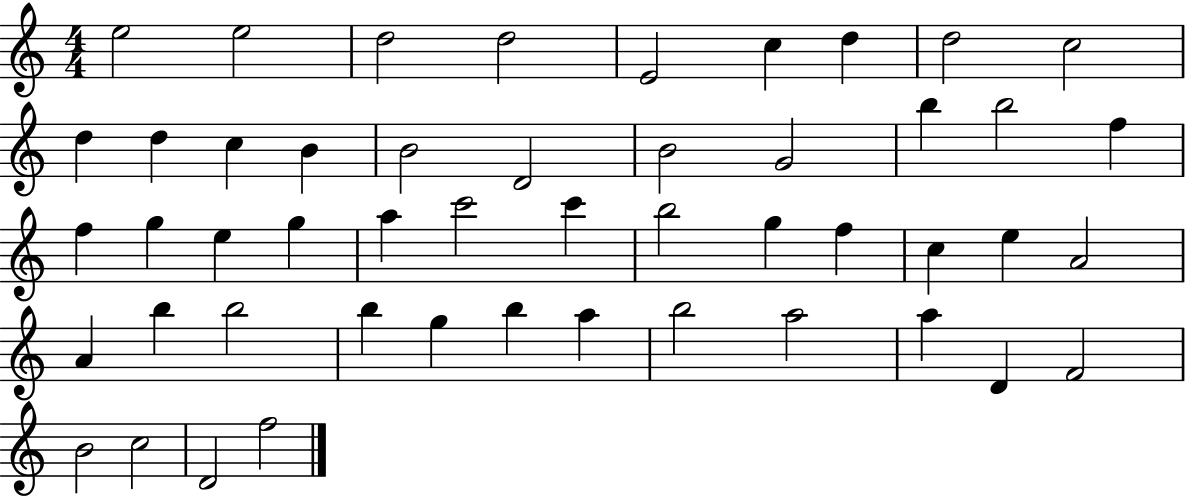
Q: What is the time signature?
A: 4/4